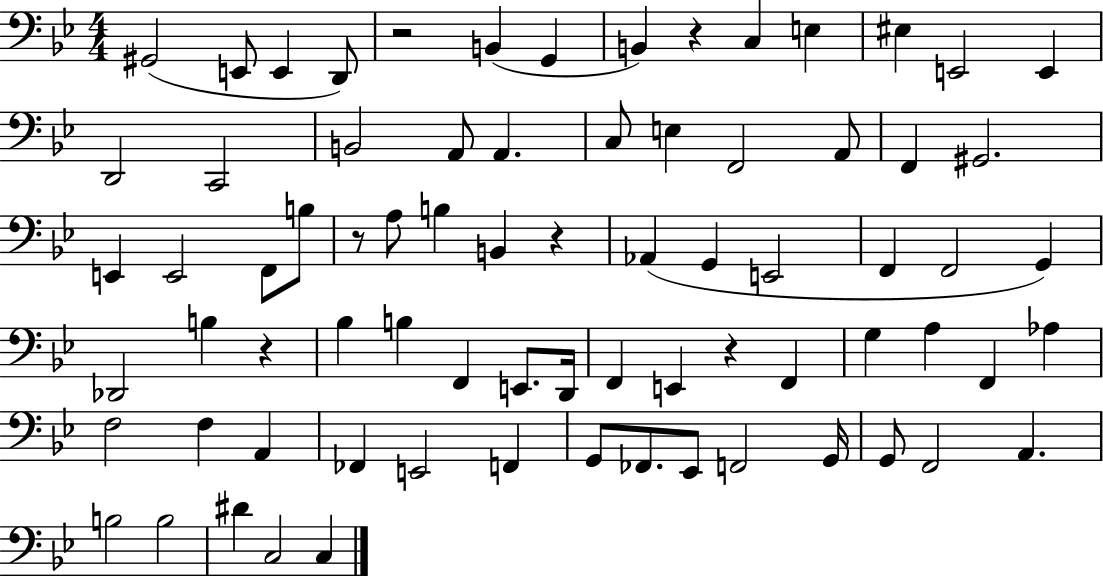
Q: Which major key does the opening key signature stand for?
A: Bb major